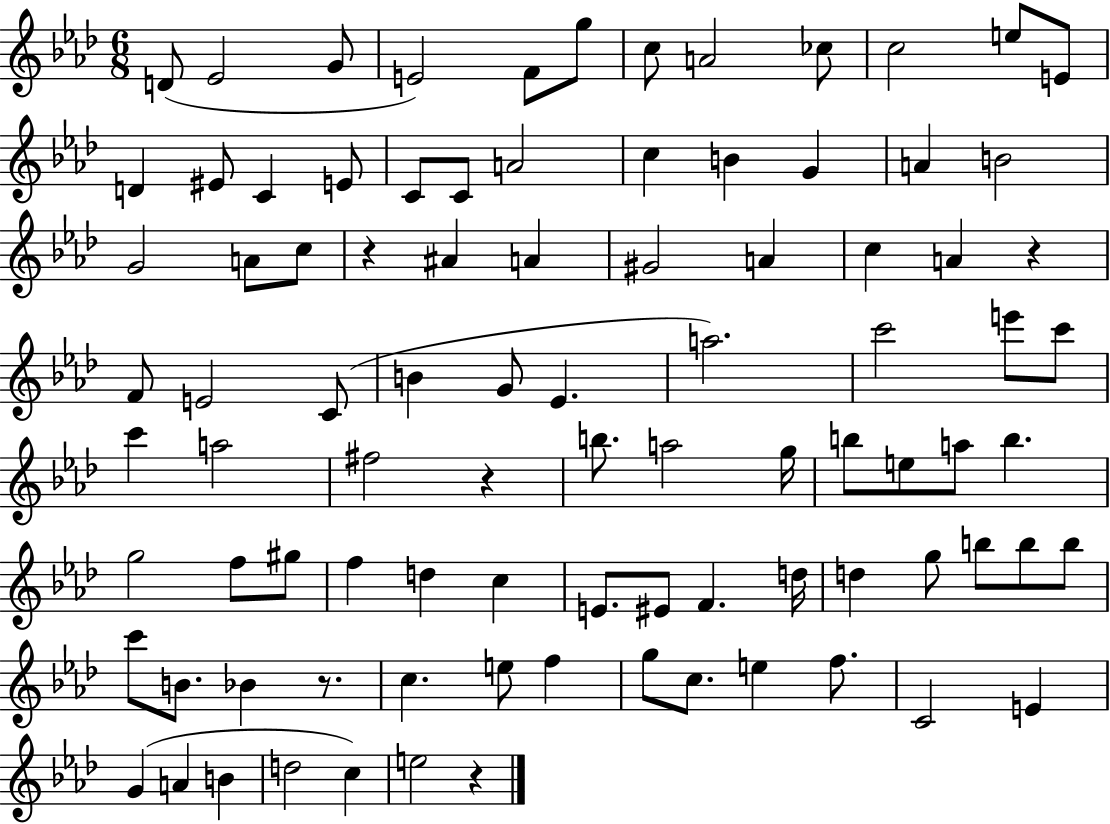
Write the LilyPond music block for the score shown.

{
  \clef treble
  \numericTimeSignature
  \time 6/8
  \key aes \major
  d'8( ees'2 g'8 | e'2) f'8 g''8 | c''8 a'2 ces''8 | c''2 e''8 e'8 | \break d'4 eis'8 c'4 e'8 | c'8 c'8 a'2 | c''4 b'4 g'4 | a'4 b'2 | \break g'2 a'8 c''8 | r4 ais'4 a'4 | gis'2 a'4 | c''4 a'4 r4 | \break f'8 e'2 c'8( | b'4 g'8 ees'4. | a''2.) | c'''2 e'''8 c'''8 | \break c'''4 a''2 | fis''2 r4 | b''8. a''2 g''16 | b''8 e''8 a''8 b''4. | \break g''2 f''8 gis''8 | f''4 d''4 c''4 | e'8. eis'8 f'4. d''16 | d''4 g''8 b''8 b''8 b''8 | \break c'''8 b'8. bes'4 r8. | c''4. e''8 f''4 | g''8 c''8. e''4 f''8. | c'2 e'4 | \break g'4( a'4 b'4 | d''2 c''4) | e''2 r4 | \bar "|."
}